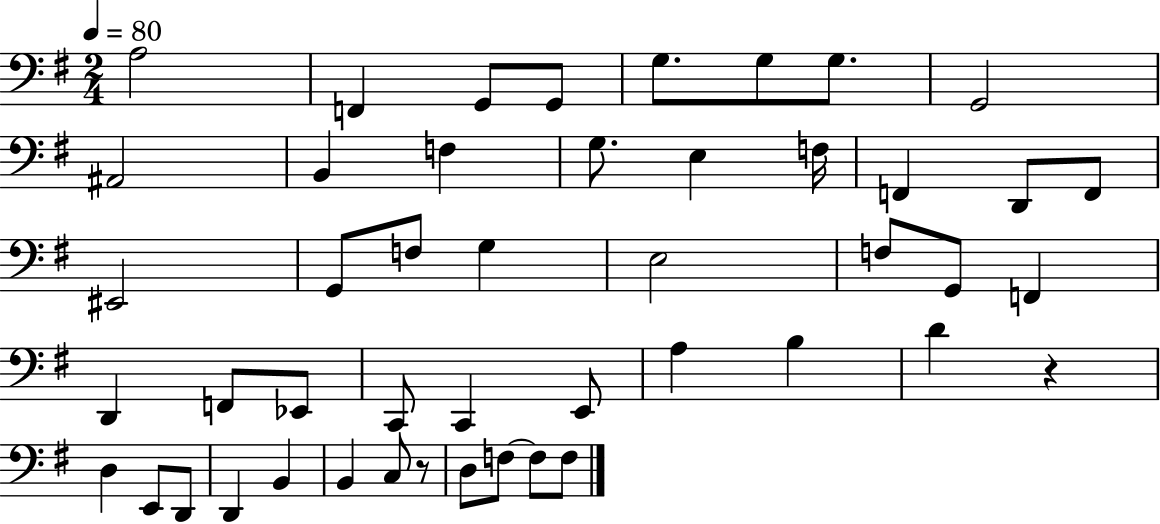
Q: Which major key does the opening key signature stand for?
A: G major